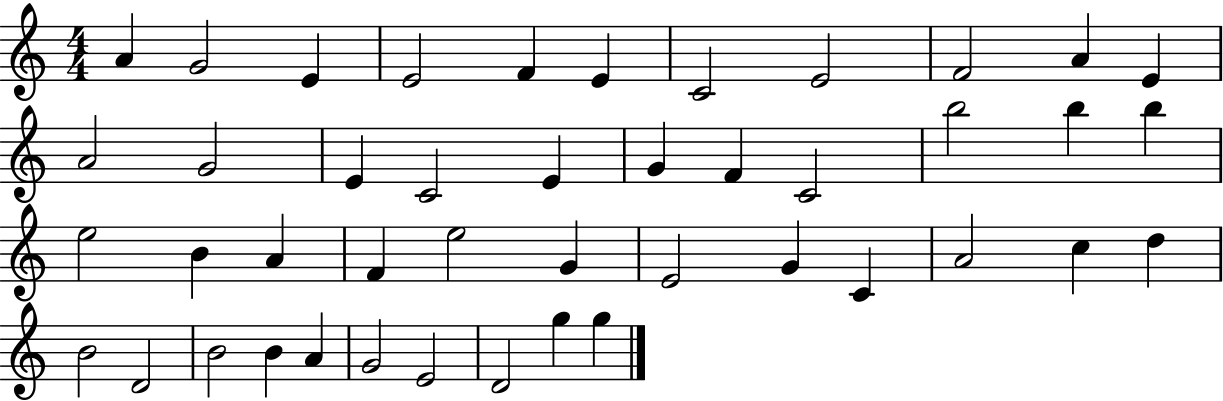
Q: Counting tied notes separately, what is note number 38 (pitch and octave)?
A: B4